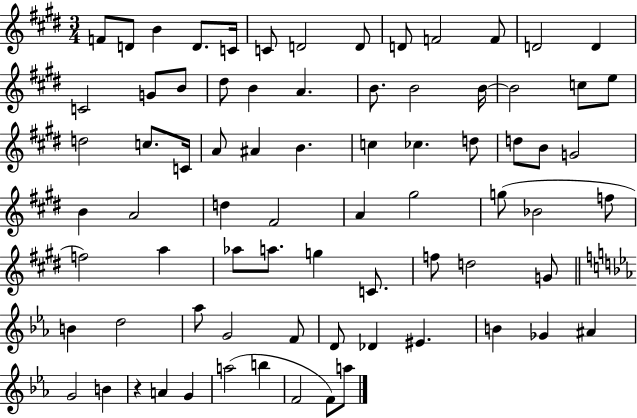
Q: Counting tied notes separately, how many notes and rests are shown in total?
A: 76